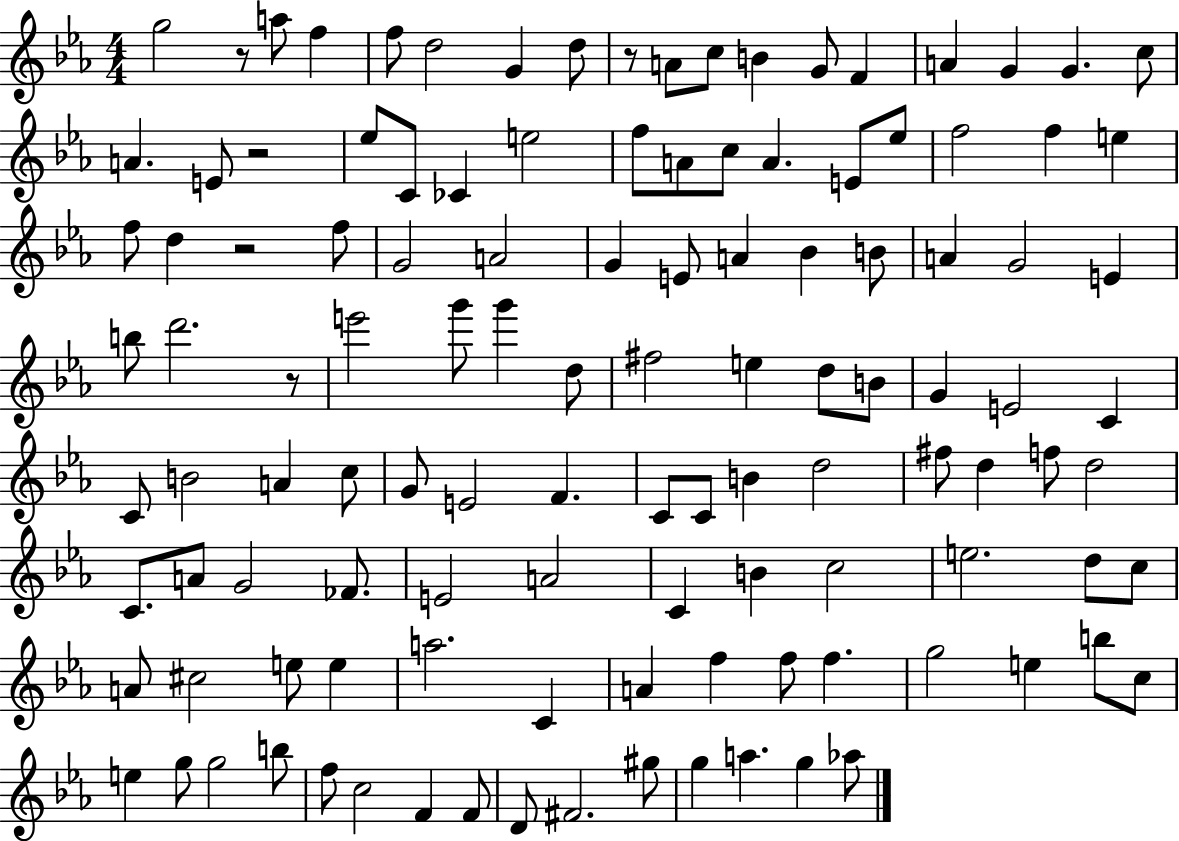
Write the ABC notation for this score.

X:1
T:
M:4/4
L:1/8
K:Eb
g4 z =a f2 | f d4 G2 d | z =A c =B2 G F2 | =A2 G2 G3 c |
=A3 =E z4 | e C _C2 =e4 | f =A c =A3 =E _e | f4 f2 =e2 |
f d2 z4 f | G4 =A4 | G2 =E =A2 B2 =B | =A2 G4 =E2 |
=b d'6 z | =e'4 g' g'2 d | ^f4 =e2 d =B | G2 =E4 C2 |
C =B4 =A2 c | G =E4 F3 | C C =B2 d4 | ^f d2 =f d4 |
C3/2 =A G4 _F3/2 | =E4 =A4 | C2 =B2 c4 | =e6 d c |
=A ^c4 =e =e2 | =a6 C2 | =A2 f2 f f3 | g4 =e2 =b c |
=e2 g g4 =b | f c4 F2 F | D ^F6 ^g | g2 =a3 g2 _a |]